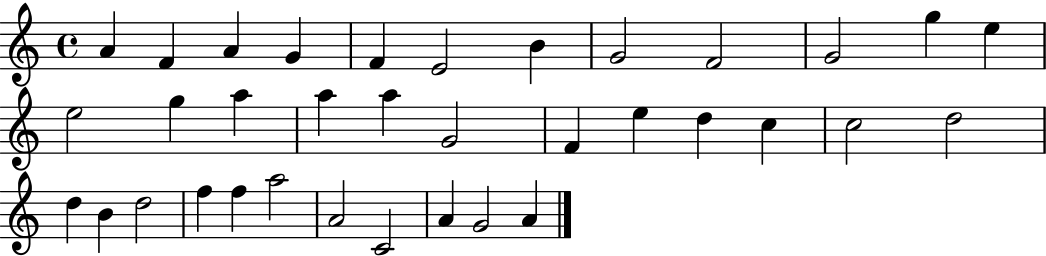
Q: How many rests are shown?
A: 0